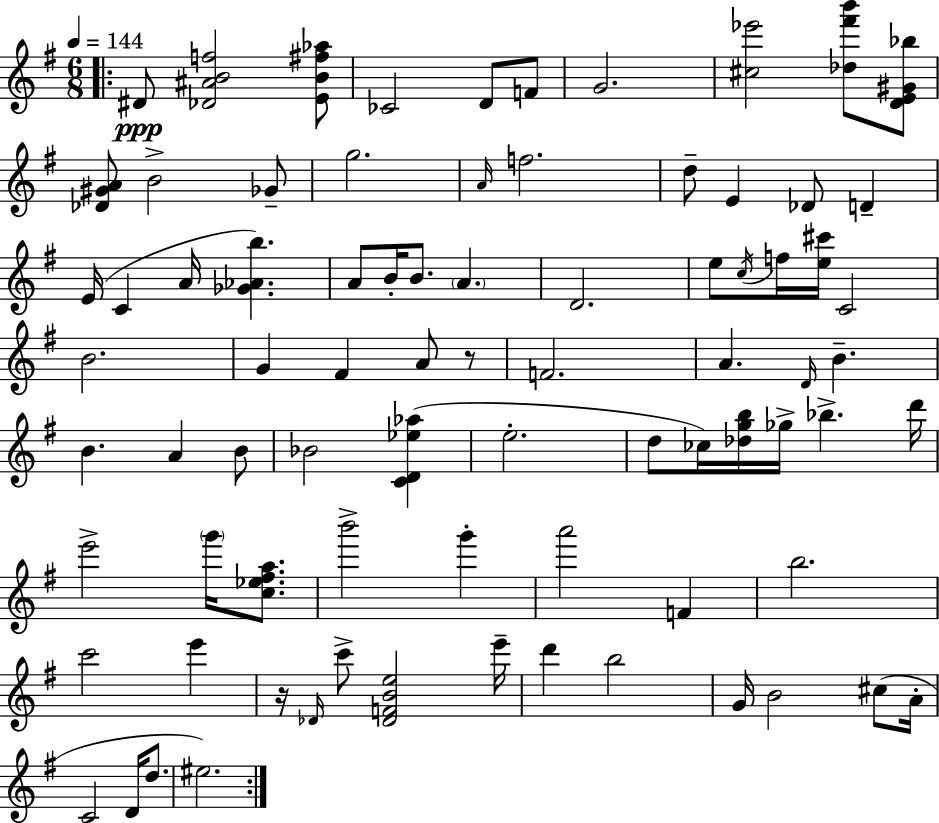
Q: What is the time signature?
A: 6/8